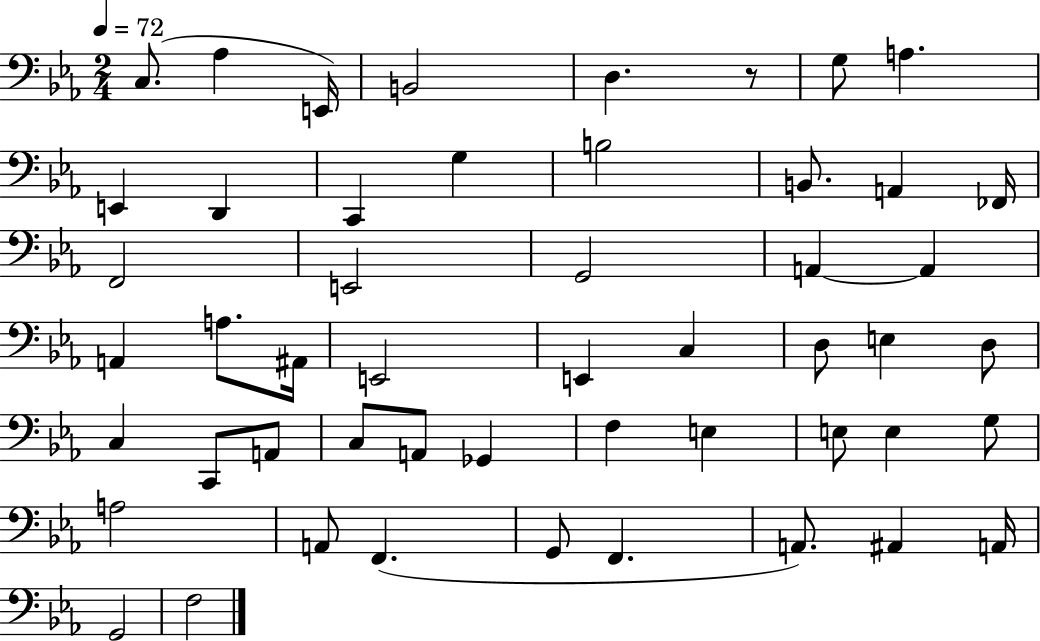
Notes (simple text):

C3/e. Ab3/q E2/s B2/h D3/q. R/e G3/e A3/q. E2/q D2/q C2/q G3/q B3/h B2/e. A2/q Fb2/s F2/h E2/h G2/h A2/q A2/q A2/q A3/e. A#2/s E2/h E2/q C3/q D3/e E3/q D3/e C3/q C2/e A2/e C3/e A2/e Gb2/q F3/q E3/q E3/e E3/q G3/e A3/h A2/e F2/q. G2/e F2/q. A2/e. A#2/q A2/s G2/h F3/h